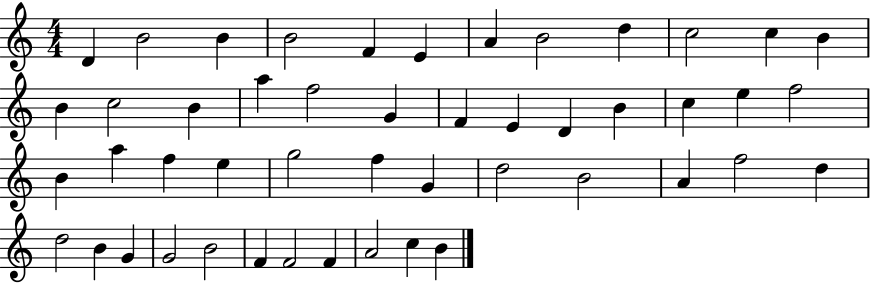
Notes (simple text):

D4/q B4/h B4/q B4/h F4/q E4/q A4/q B4/h D5/q C5/h C5/q B4/q B4/q C5/h B4/q A5/q F5/h G4/q F4/q E4/q D4/q B4/q C5/q E5/q F5/h B4/q A5/q F5/q E5/q G5/h F5/q G4/q D5/h B4/h A4/q F5/h D5/q D5/h B4/q G4/q G4/h B4/h F4/q F4/h F4/q A4/h C5/q B4/q